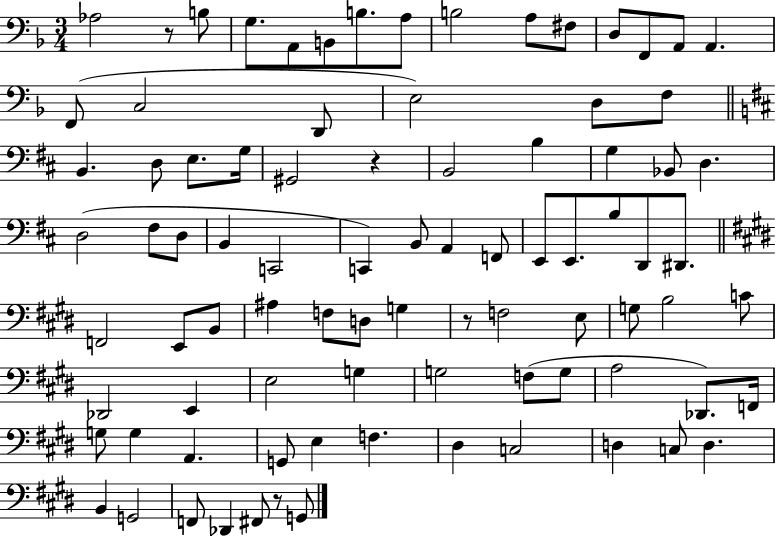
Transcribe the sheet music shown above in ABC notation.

X:1
T:
M:3/4
L:1/8
K:F clef=bass
_A,4 z =B, | G,3/2 A,, =B,, =B,3/2 A, | =B,4 A, ^F, | D, F,, A,, A,,3 |
(F,, C,4 D,, | E,4) D, F, ||
K:Bm clef=bass
B,,3 D, E,3/2 G,/2 | ^G,,4 z2 | B,,4 B,2 | G,2 _B,, D,3 |
(D,4 F, D, | B,,2 =C,,4 | =C,,2) B,, A,,2 =F,, | E,, E,,3/2 B, D,, ^D,,3/2 ||
K:E clef=bass
=F,,4 E,, B,, | ^A,2 =F, =D, =G,2 | z =F,4 E, | =G, B,4 =C |
_D,,4 E,,2 | E,4 =G,2 | =G,4 (=F, =G, | A,4 _D,,3/2) =F,,/2 |
=G, =G,2 A,,3 | =G,, E,2 =F,3 | D,2 =C,4 | =D,2 =C, =D,3 |
B,,2 =G,,4 | =F,, _D,,2 ^F,, z =G,, |]